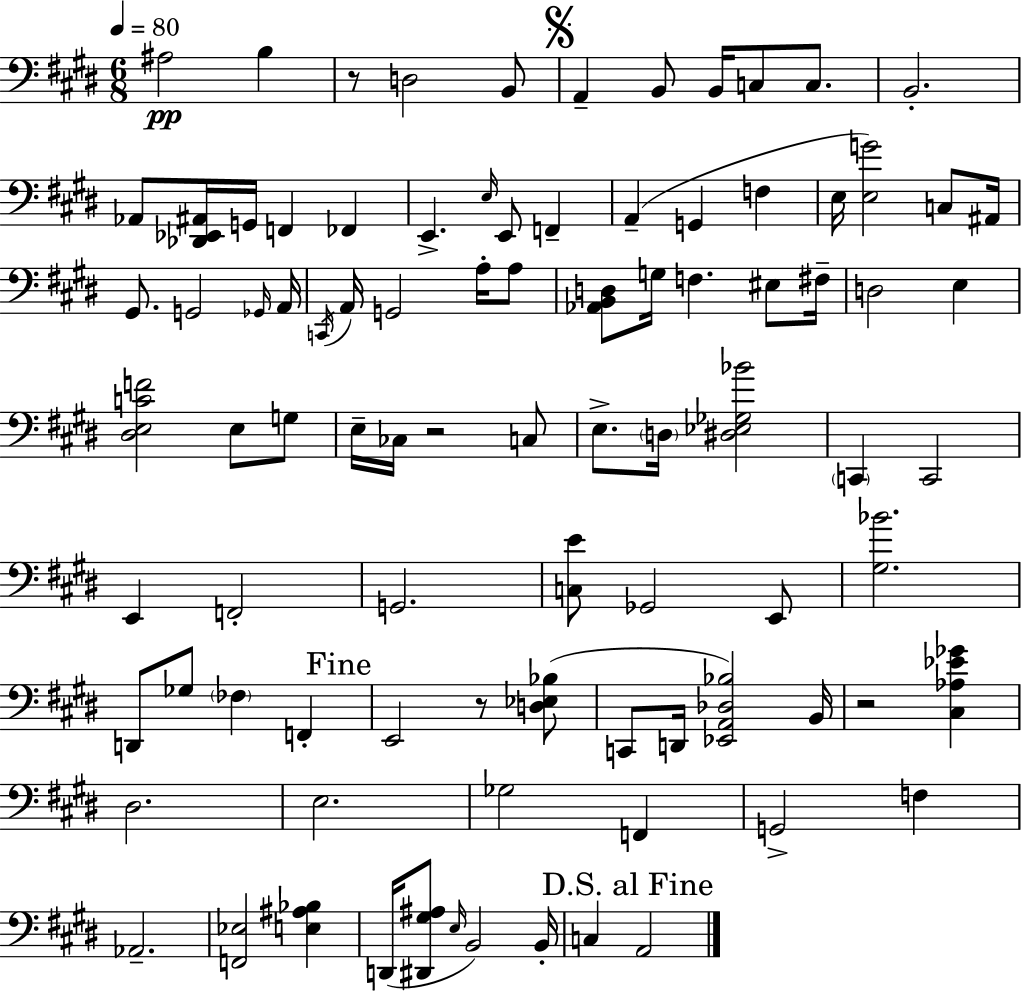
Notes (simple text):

A#3/h B3/q R/e D3/h B2/e A2/q B2/e B2/s C3/e C3/e. B2/h. Ab2/e [Db2,Eb2,A#2]/s G2/s F2/q Fb2/q E2/q. {E3/s} E2/e F2/q A2/q G2/q F3/q E3/s [E3,G4]/h C3/e A#2/s G#2/e. G2/h {Gb2/s} A2/s {C2/s} A2/s G2/h A3/s A3/e [Ab2,B2,D3]/e G3/s F3/q. E#3/e F#3/s D3/h E3/q [D#3,E3,C4,F4]/h E3/e G3/e E3/s Cb3/s R/h C3/e E3/e. D3/s [D#3,Eb3,Gb3,Bb4]/h C2/q C2/h E2/q F2/h G2/h. [C3,E4]/e Gb2/h E2/e [G#3,Bb4]/h. D2/e Gb3/e Fb3/q F2/q E2/h R/e [D3,Eb3,Bb3]/e C2/e D2/s [Eb2,A2,Db3,Bb3]/h B2/s R/h [C#3,Ab3,Eb4,Gb4]/q D#3/h. E3/h. Gb3/h F2/q G2/h F3/q Ab2/h. [F2,Eb3]/h [E3,A#3,Bb3]/q D2/s [D#2,G#3,A#3]/e {E3/s} B2/h B2/s C3/q A2/h